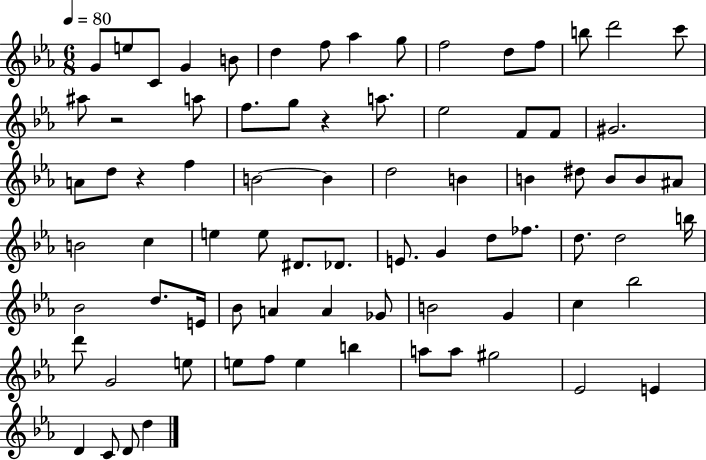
X:1
T:
M:6/8
L:1/8
Q:1/4=80
K:Eb
G =e C G2 =B | d2 f a2 g | f4 d f | =b d'4 c' |
^a z4 =a | f3/2 g z2 =a3/2 | e4 F F | ^G6 |
=A d z2 f2 | =B4- =B2 | d4 =B2 | =B2 ^d =B =B ^A |
=B4 c2 | =e2 =e ^D3/2 _D3/2 | =E3/2 G2 d _f3/2 | d3/2 d4 =b/2 |
B4 d3/2 =E/2 | B =A2 =A2 _G | =B4 G2 | c2 b4 |
d' G4 =e | =e f =e2 =b2 | =a =a ^g4 | E4 =E2 |
D2 C D d2 |]